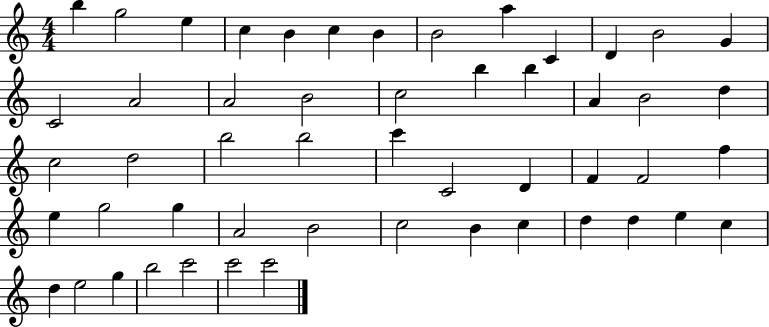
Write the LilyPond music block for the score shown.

{
  \clef treble
  \numericTimeSignature
  \time 4/4
  \key c \major
  b''4 g''2 e''4 | c''4 b'4 c''4 b'4 | b'2 a''4 c'4 | d'4 b'2 g'4 | \break c'2 a'2 | a'2 b'2 | c''2 b''4 b''4 | a'4 b'2 d''4 | \break c''2 d''2 | b''2 b''2 | c'''4 c'2 d'4 | f'4 f'2 f''4 | \break e''4 g''2 g''4 | a'2 b'2 | c''2 b'4 c''4 | d''4 d''4 e''4 c''4 | \break d''4 e''2 g''4 | b''2 c'''2 | c'''2 c'''2 | \bar "|."
}